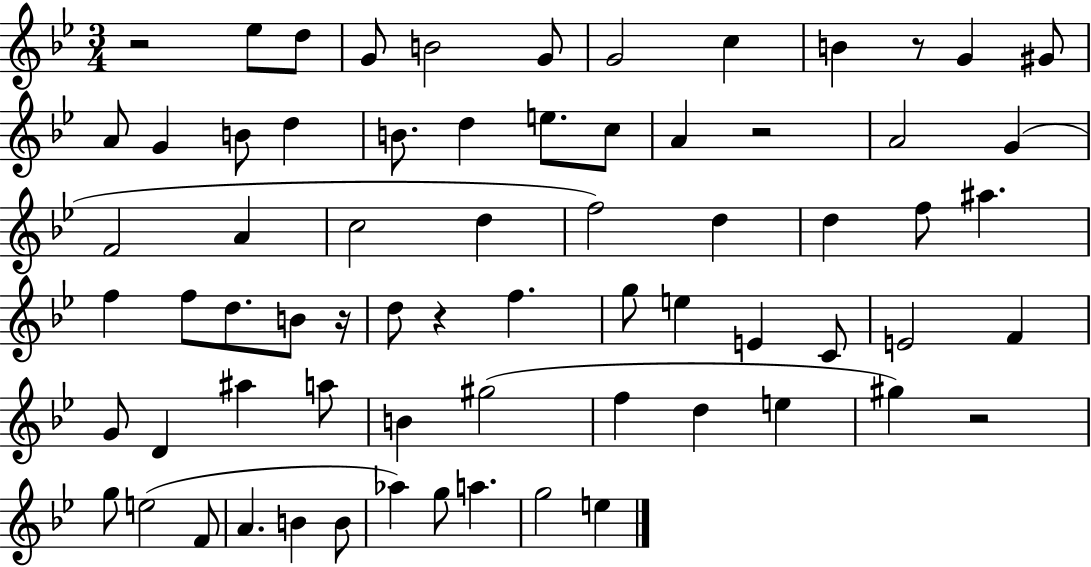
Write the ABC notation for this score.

X:1
T:
M:3/4
L:1/8
K:Bb
z4 e d | G =B4 G | G4 c2 | =B2 z G2 ^G |
A G2 =B d2 | =B3/2 d2 =e3/2 c | A2 z4 | A4 (G2 |
F4 A2 | c4 d2 | f4) d2 | d2 f ^a3 |
f2 f d3/2 =B z/2 | d z2 f3 | g =e2 =E2 C | =E4 F2 |
G D2 ^a2 =a | =B2 (^g4 | f2 d2 =e2 | ^g2) z4 |
g (=e4 F | A3 =B2 =B | _a2) g =a3 | g4 =e2 |]